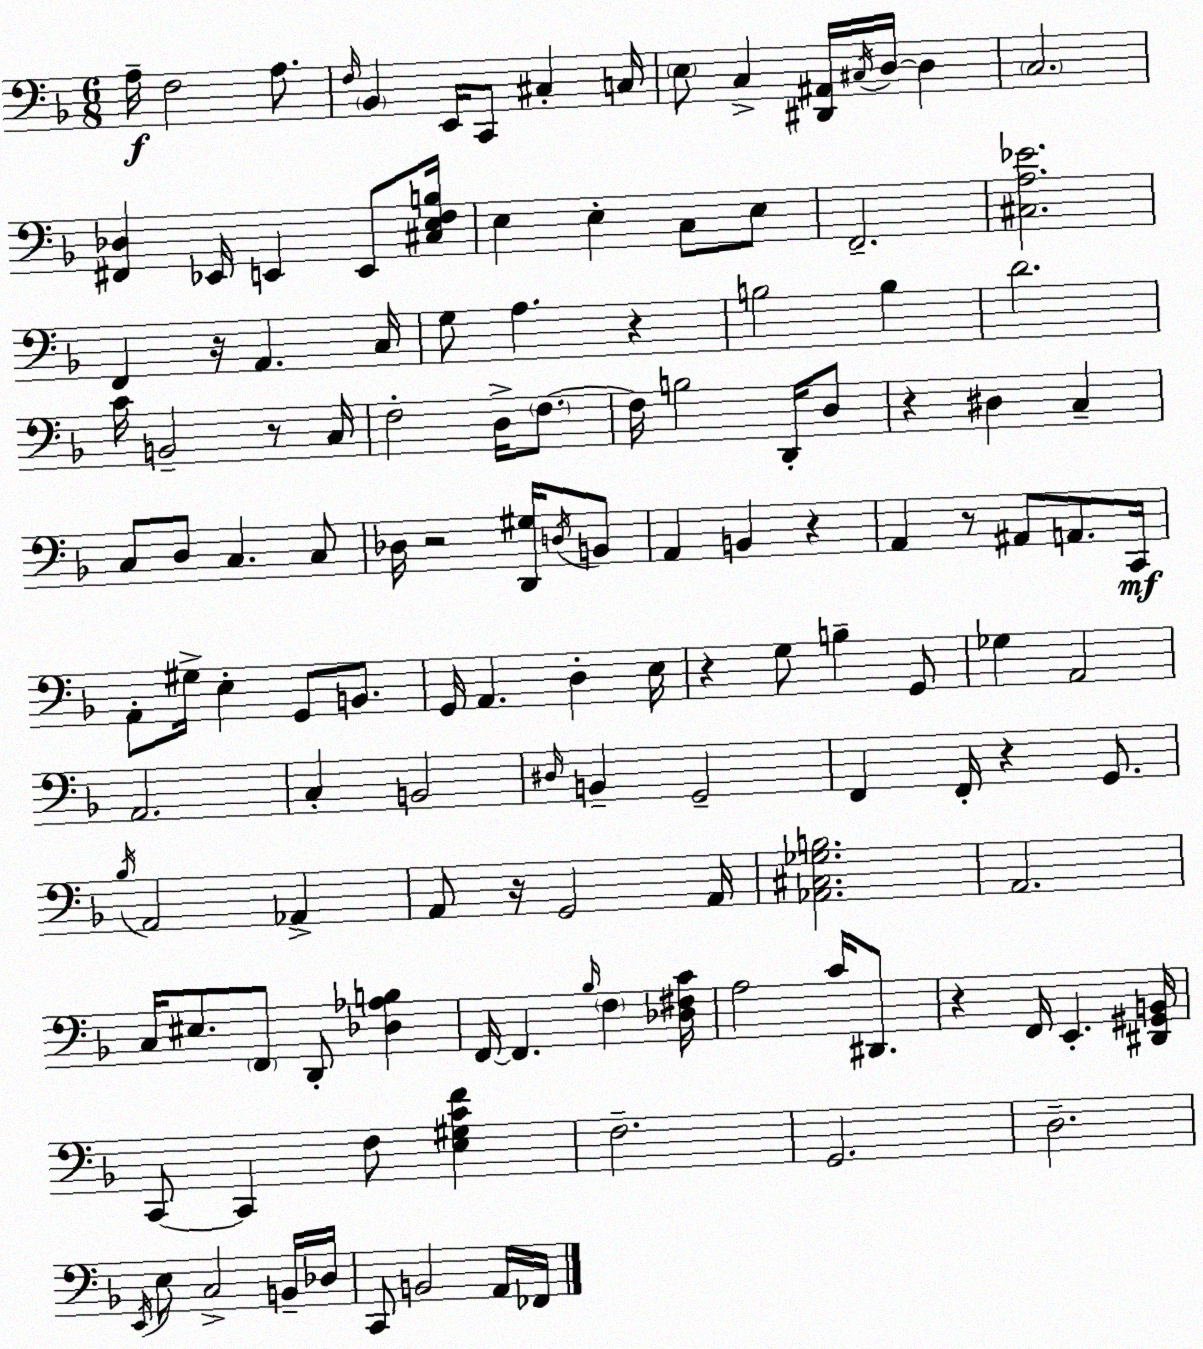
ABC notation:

X:1
T:
M:6/8
L:1/8
K:F clef=bass
!f!!tenuto!A,/2 F,4 A,3/2 | {F,/2} B,,2 E,,/2 C,, .^C,2 =C,/2 | E, !accent!C,2 [^D,,^A,,]/2 {/^C,/2} =D,/2- =D,2 | C,6 |
[^F,,_D,]2 _E,,/2 =E,,2 =E,, [^C,=E,=F,=B,]/2 | E,2 .E,2 C, E, | !tenuto!F,,6 | [^C,A,_E]6 |
F,,2 z/2 A,,3 C,/2 | G, A,3 z2 | =B,4 =B,2 | D6 |
C/2 !tenuto!=B,,4 z C,/2 | .F,4 !accent!D,/2 F,3/2- | F,/2 =B,4 .D,,/2 D, | z2 ^D,2 !tenuto!C,2 |
C, D, C,3 C, | _D,/2 z4 [=D,,^G,]/2 {/=D,/2} =B,, | A,,2 =B,,2 z2 | A,,2 z ^A,, =A,,3/2 !mf!C,,/2 |
.A,, !accent!^G,/2 .E,2 =G,, =B,,3/2 | G,,/2 A,,3 .D,2 E,/2 | z2 G, !tenuto!=B,2 G,, | _G,2 A,,4 |
A,,6 | .C,2 =B,,4 | {^D,/2} !tenuto!=B,,2 !tenuto!G,,4 | F,,2 .F,,/2 z2 G,,3/2 |
{/B,/2} A,,4 !accent!_A,,2 | A,, z/2 G,,4 A,,/2 | [_A,,^C,_G,=B,]6 | A,,6 |
C,/2 ^E,3/2 F,, .D,, [_D,_A,=B,]2 | F,,/2- F,,3 {B,/2} F,2 [_D,^F,C]/2 | A,4 C/2 ^D,,3/2 | z2 F,,/2 .E,,3 [^D,,^G,,=B,,]/2 |
C,,- C,,2 F, [E,^G,CF]2 | !tenuto!F,6 | G,,6 | !tenuto!D,6 |
{/E,,/2} E, !accent!C,4 !tenuto!=B,,/2 _D,/2 | C,, =B,,4 A,,/2 _F,,/2 |]